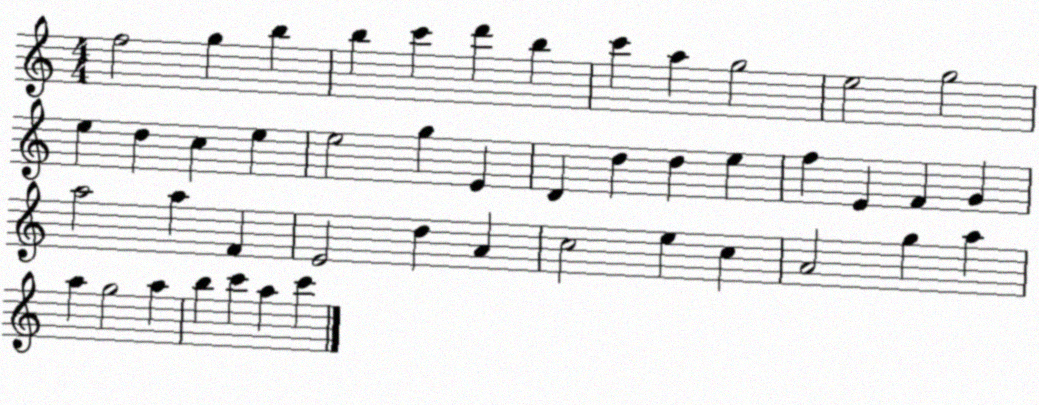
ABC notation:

X:1
T:
M:4/4
L:1/8
K:C
f4 g2 b2 | b2 c'2 d'2 b2 | c'2 a2 g4 | e4 g4 |
e2 d2 c2 e2 | e4 g2 E2 | D2 d2 d2 e2 | f2 E2 F2 G2 |
a4 a2 F2 | E4 d2 A2 | c4 e2 c2 | A4 g2 a2 |
a2 g4 a2 | b2 c'2 a2 c'2 |]